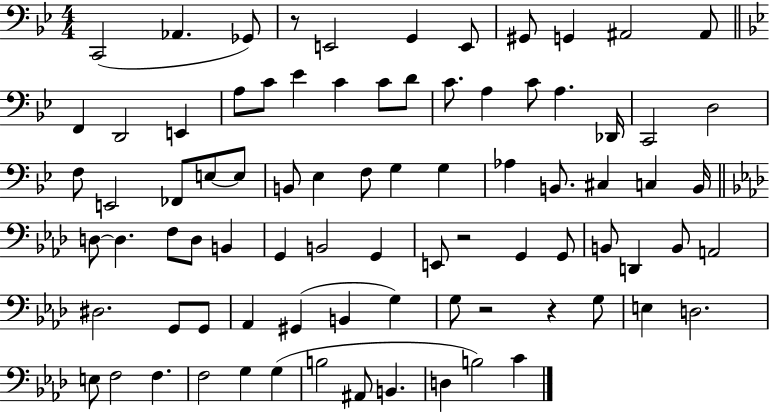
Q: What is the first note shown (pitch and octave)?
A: C2